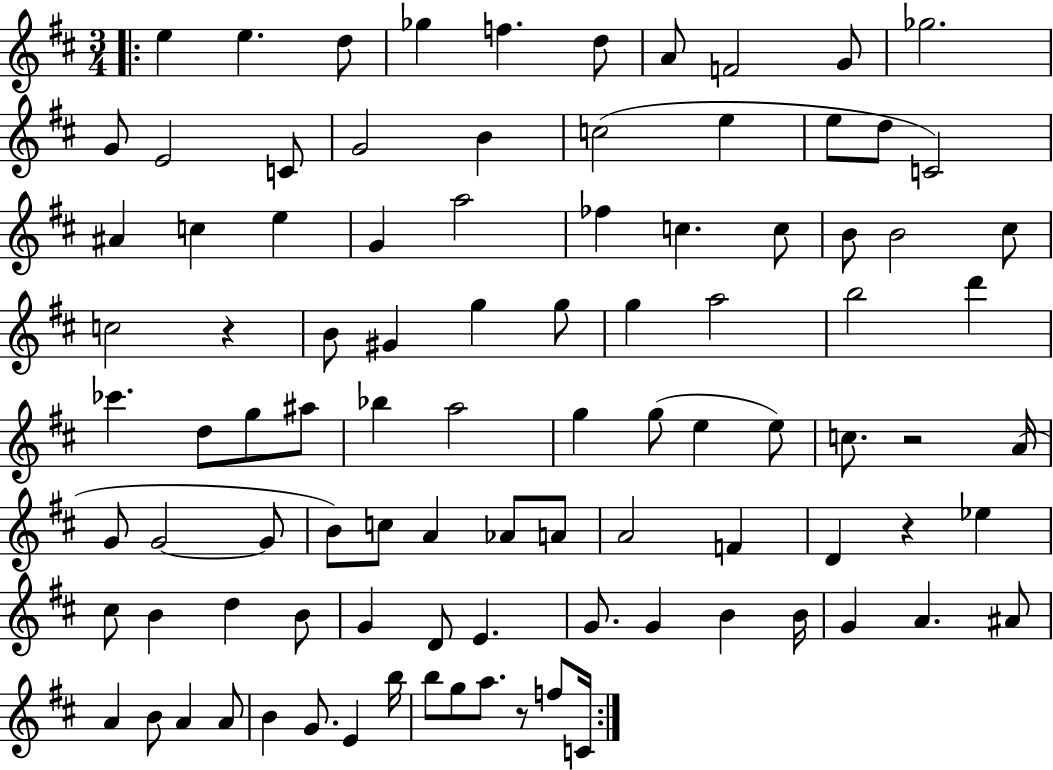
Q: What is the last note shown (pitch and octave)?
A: C4